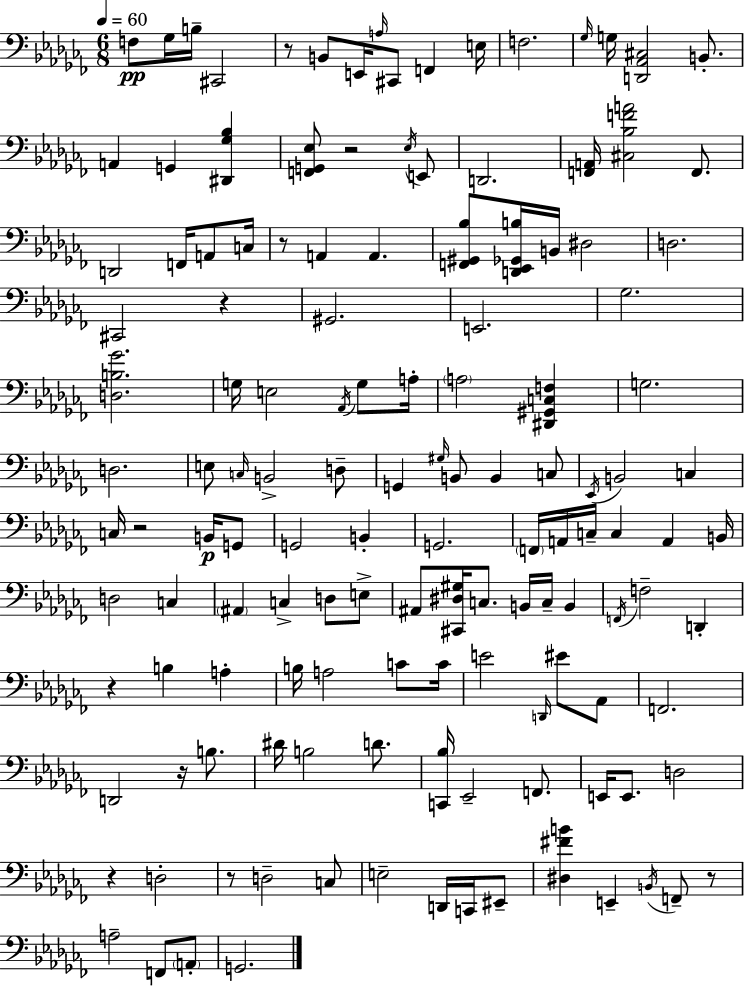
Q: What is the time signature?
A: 6/8